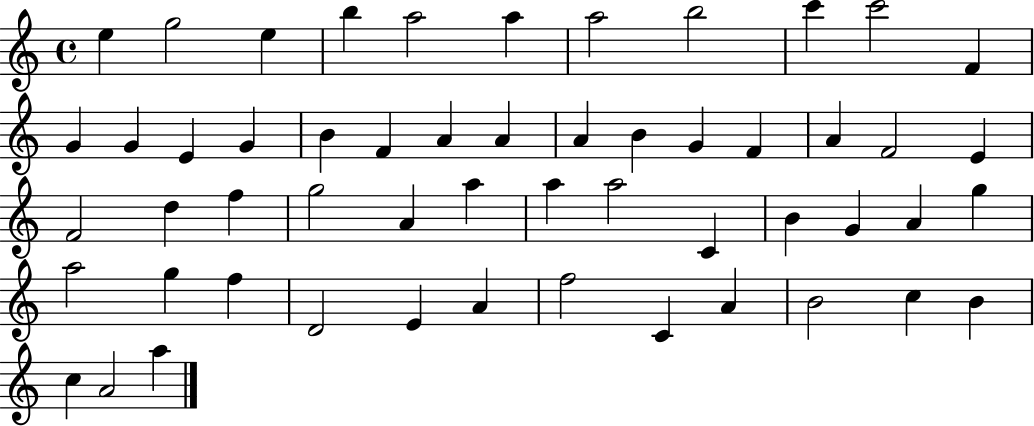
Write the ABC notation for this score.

X:1
T:
M:C
L:1/8
K:C
e2 g4 e2 | b2 a4 a2 | a4 b4 | c'2 c'4 F2 |
G2 G2 E2 G2 | B2 F2 A2 A2 | A2 B2 G2 F2 | A2 F4 E2 |
F4 d2 f2 | g4 A2 a2 | a2 a4 C2 | B2 G2 A2 g2 |
a4 g2 f2 | D4 E2 A2 | f4 C2 A2 | B4 c2 B2 |
c2 A4 a2 |]